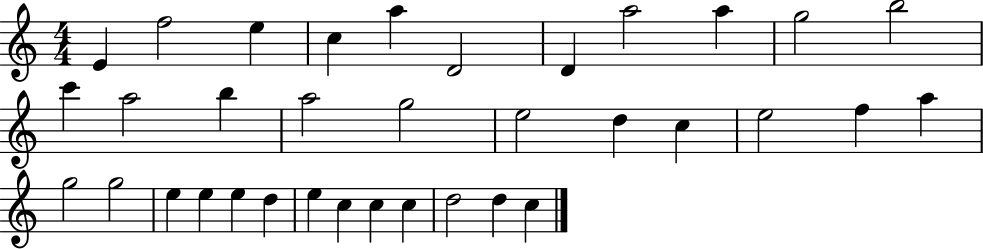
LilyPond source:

{
  \clef treble
  \numericTimeSignature
  \time 4/4
  \key c \major
  e'4 f''2 e''4 | c''4 a''4 d'2 | d'4 a''2 a''4 | g''2 b''2 | \break c'''4 a''2 b''4 | a''2 g''2 | e''2 d''4 c''4 | e''2 f''4 a''4 | \break g''2 g''2 | e''4 e''4 e''4 d''4 | e''4 c''4 c''4 c''4 | d''2 d''4 c''4 | \break \bar "|."
}